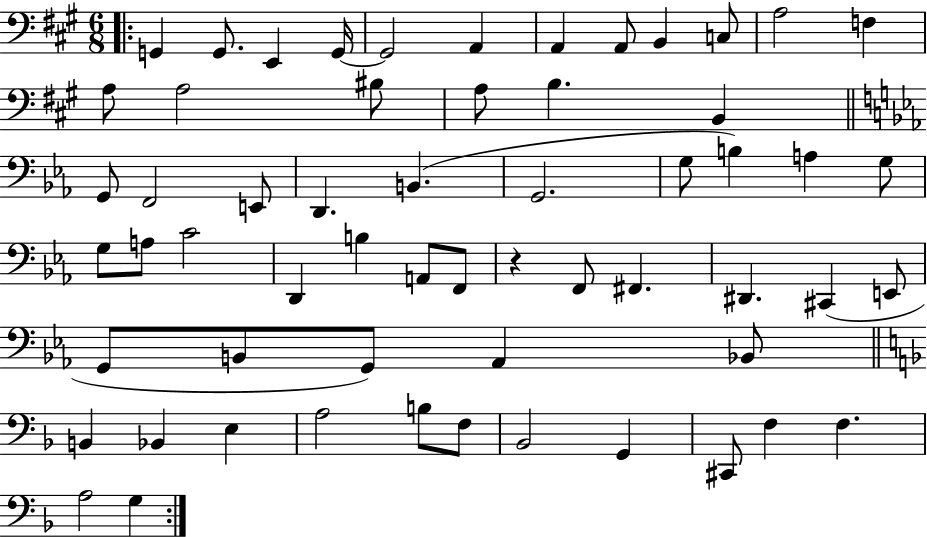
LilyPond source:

{
  \clef bass
  \numericTimeSignature
  \time 6/8
  \key a \major
  \repeat volta 2 { \bar ".|:" g,4 g,8. e,4 g,16~ | g,2 a,4 | a,4 a,8 b,4 c8 | a2 f4 | \break a8 a2 bis8 | a8 b4. b,4 | \bar "||" \break \key ees \major g,8 f,2 e,8 | d,4. b,4.( | g,2. | g8 b4) a4 g8 | \break g8 a8 c'2 | d,4 b4 a,8 f,8 | r4 f,8 fis,4. | dis,4. cis,4( e,8 | \break g,8 b,8 g,8) aes,4 bes,8 | \bar "||" \break \key f \major b,4 bes,4 e4 | a2 b8 f8 | bes,2 g,4 | cis,8 f4 f4. | \break a2 g4 | }
}